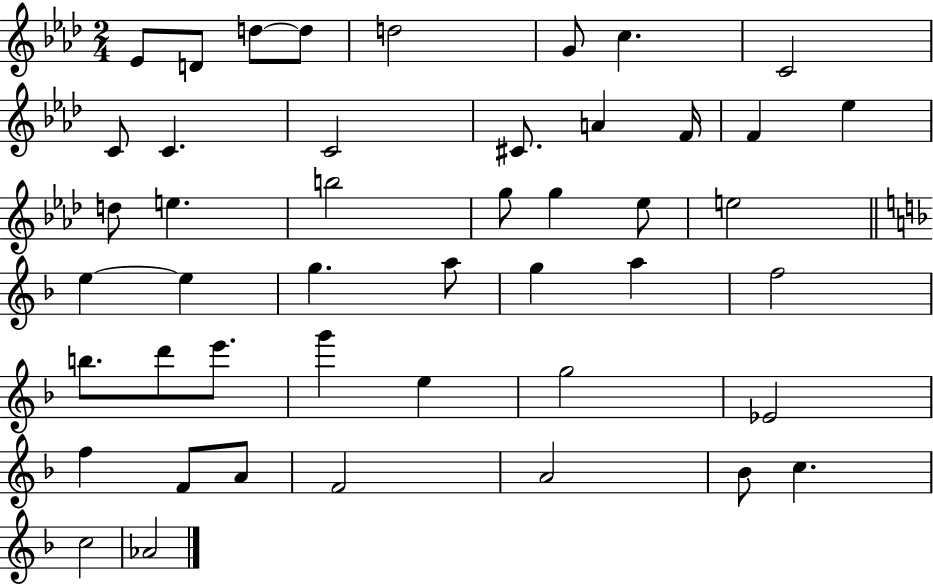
Eb4/e D4/e D5/e D5/e D5/h G4/e C5/q. C4/h C4/e C4/q. C4/h C#4/e. A4/q F4/s F4/q Eb5/q D5/e E5/q. B5/h G5/e G5/q Eb5/e E5/h E5/q E5/q G5/q. A5/e G5/q A5/q F5/h B5/e. D6/e E6/e. G6/q E5/q G5/h Eb4/h F5/q F4/e A4/e F4/h A4/h Bb4/e C5/q. C5/h Ab4/h